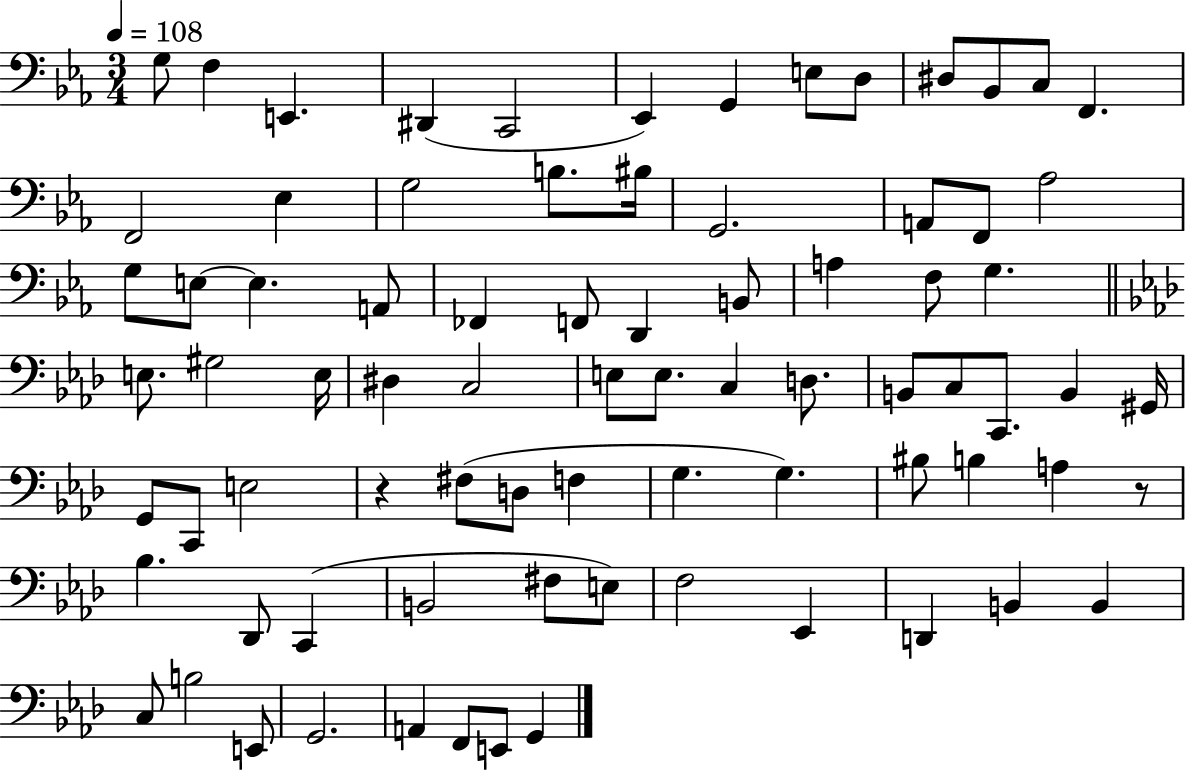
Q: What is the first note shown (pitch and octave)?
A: G3